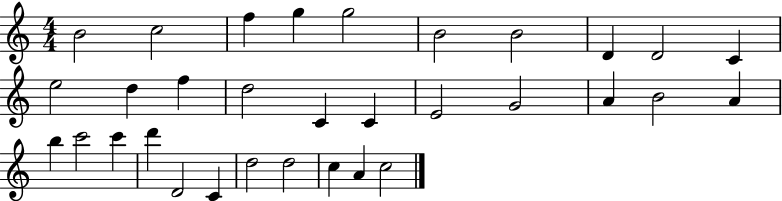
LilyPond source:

{
  \clef treble
  \numericTimeSignature
  \time 4/4
  \key c \major
  b'2 c''2 | f''4 g''4 g''2 | b'2 b'2 | d'4 d'2 c'4 | \break e''2 d''4 f''4 | d''2 c'4 c'4 | e'2 g'2 | a'4 b'2 a'4 | \break b''4 c'''2 c'''4 | d'''4 d'2 c'4 | d''2 d''2 | c''4 a'4 c''2 | \break \bar "|."
}